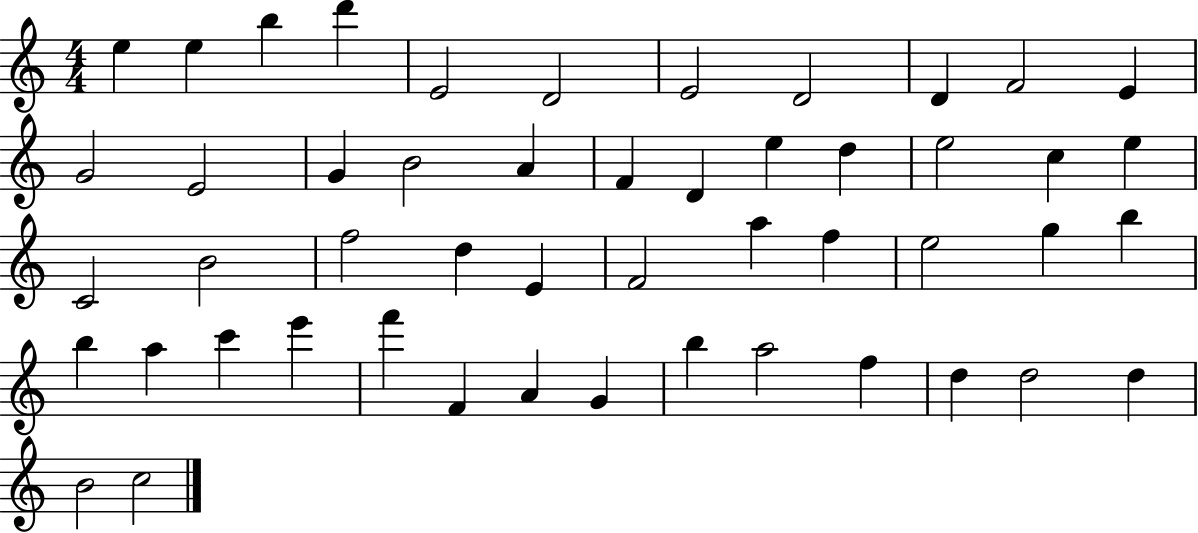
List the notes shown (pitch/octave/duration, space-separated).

E5/q E5/q B5/q D6/q E4/h D4/h E4/h D4/h D4/q F4/h E4/q G4/h E4/h G4/q B4/h A4/q F4/q D4/q E5/q D5/q E5/h C5/q E5/q C4/h B4/h F5/h D5/q E4/q F4/h A5/q F5/q E5/h G5/q B5/q B5/q A5/q C6/q E6/q F6/q F4/q A4/q G4/q B5/q A5/h F5/q D5/q D5/h D5/q B4/h C5/h